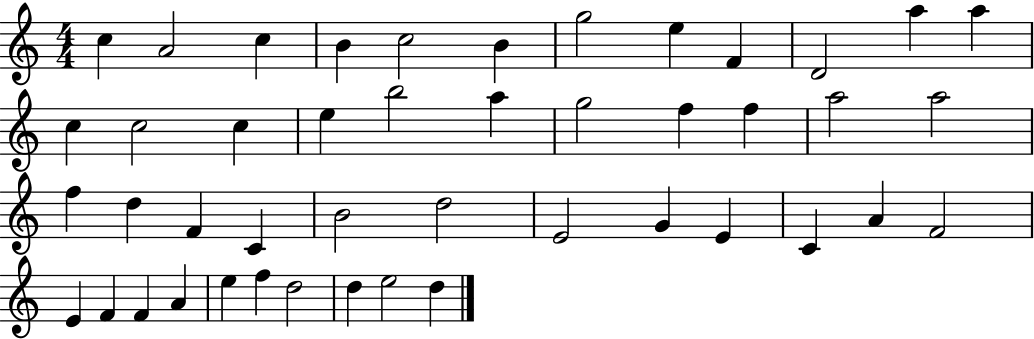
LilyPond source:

{
  \clef treble
  \numericTimeSignature
  \time 4/4
  \key c \major
  c''4 a'2 c''4 | b'4 c''2 b'4 | g''2 e''4 f'4 | d'2 a''4 a''4 | \break c''4 c''2 c''4 | e''4 b''2 a''4 | g''2 f''4 f''4 | a''2 a''2 | \break f''4 d''4 f'4 c'4 | b'2 d''2 | e'2 g'4 e'4 | c'4 a'4 f'2 | \break e'4 f'4 f'4 a'4 | e''4 f''4 d''2 | d''4 e''2 d''4 | \bar "|."
}